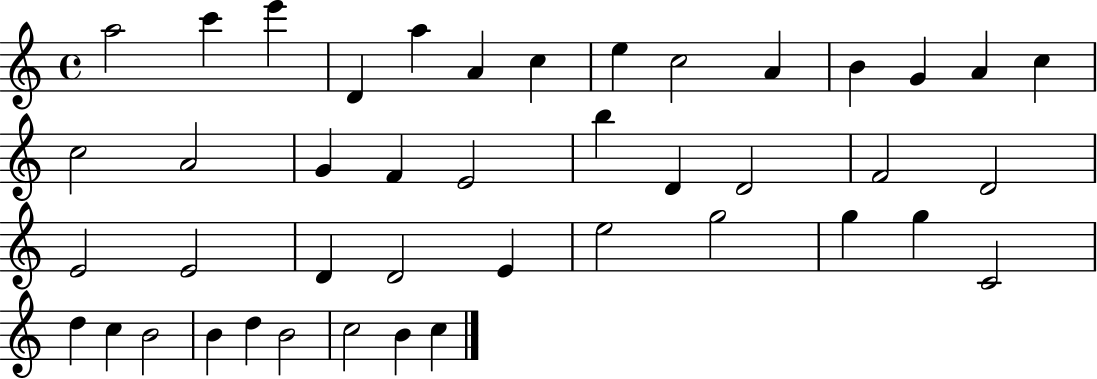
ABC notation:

X:1
T:
M:C
L:1/8
K:C
a4 c'2 e'2 | D2 a2 A2 c2 | e2 c4 A2 | B2 G2 A2 c2 |
c4 A4 | G2 F2 E4 | b2 D2 D4 | F4 D4 |
E4 E4 | D2 D4 E2 | e4 g4 | g2 g2 C4 |
d2 c2 B4 | B2 d2 B4 | c4 B2 c2 |]